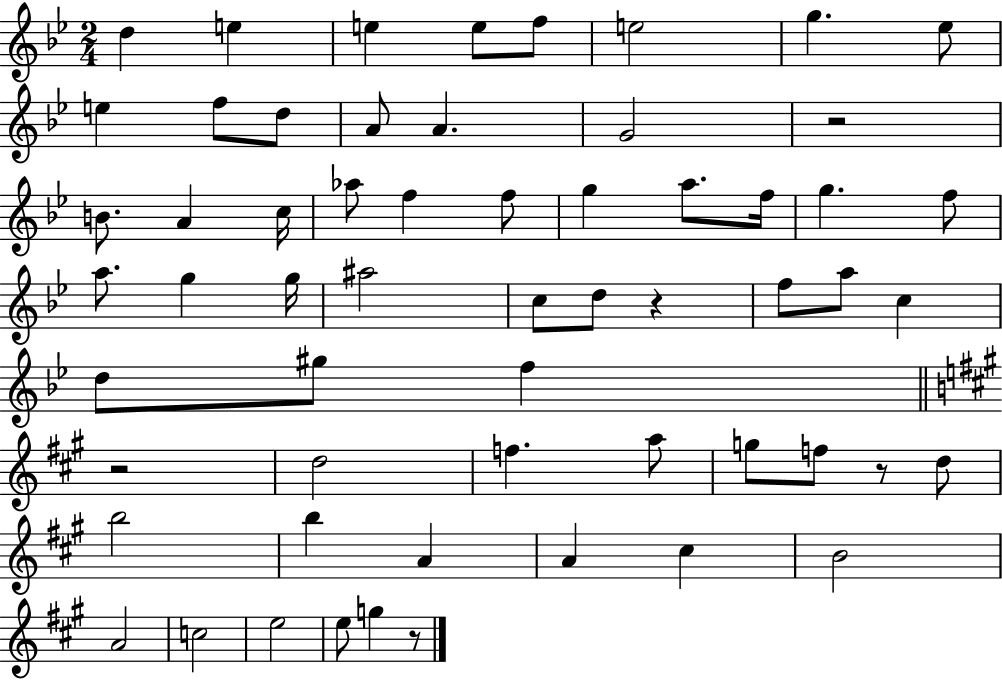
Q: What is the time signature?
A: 2/4